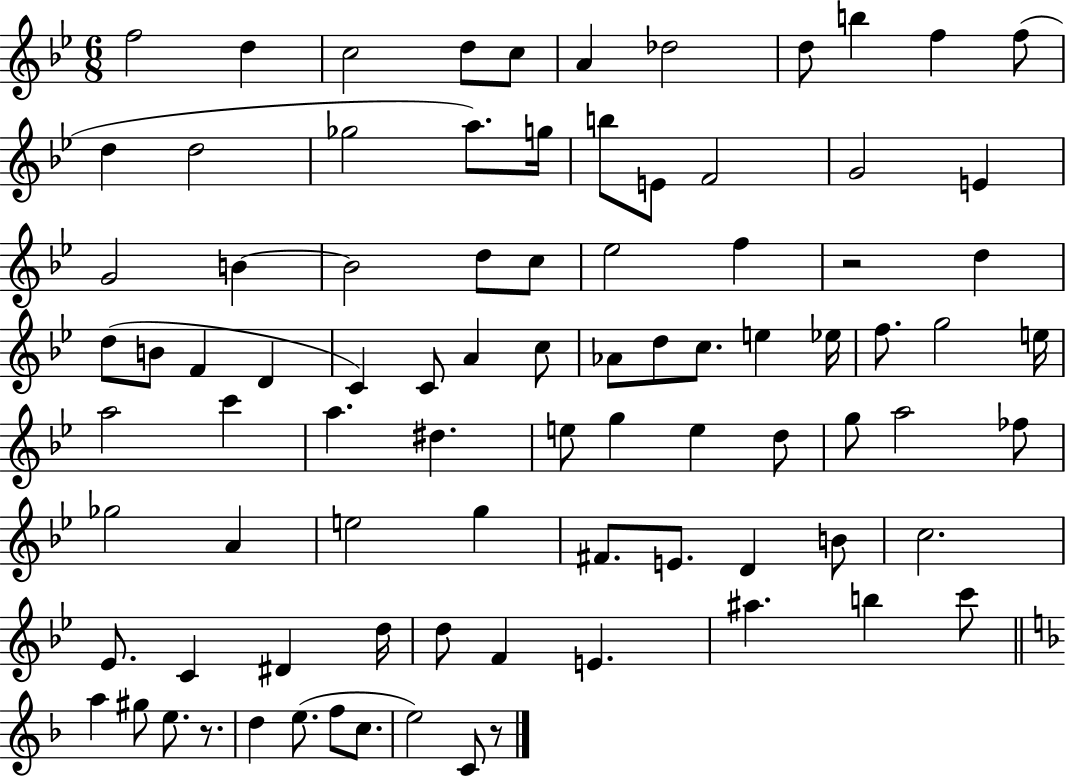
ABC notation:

X:1
T:
M:6/8
L:1/8
K:Bb
f4 d2 | c4 d c | A2 _d4 | d =b2 f2 (f |
d2 d4 | _g4 a3/2) =g/2 | =b =E F4 | G4 =E2 |
G4 =B2- | =B4 d c | e4 f2 | z4 d2 |
(d =B F2 D2 | C2) C A2 c | _A d c3/2 =e2 _e/2 | f3/2 g4 =e/2 |
a4 c'2 | a3 ^d3 | =e g2 =e2 d | g a4 _f |
_g4 A2 | =e4 g2 | ^F3/2 =E3/2 D2 =B | c6 |
E3/2 C2 ^D2 =d/2 | d F2 =E3 | ^a3 =b2 c' ||
K:F
a2 ^g e3/2 z3/2 | d2 (e3/2 f c3/2 | e4) C z |]